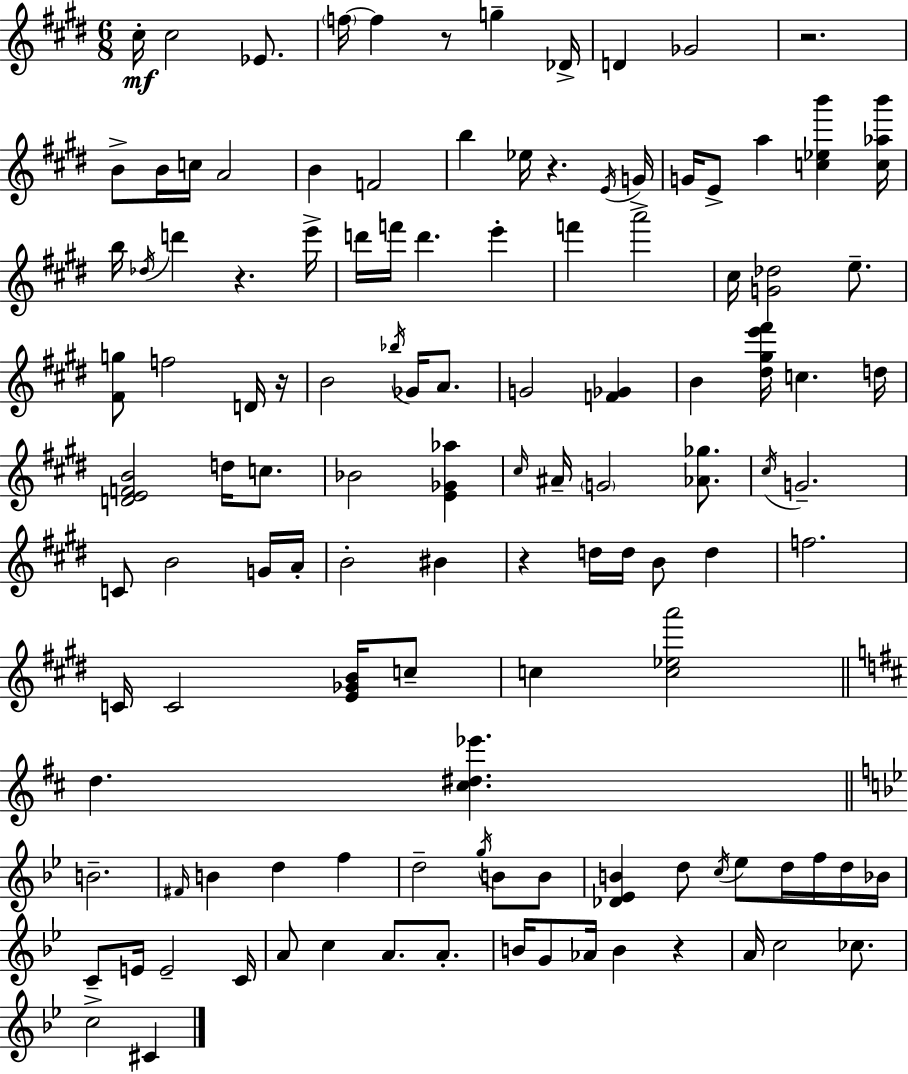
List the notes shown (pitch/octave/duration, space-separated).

C#5/s C#5/h Eb4/e. F5/s F5/q R/e G5/q Db4/s D4/q Gb4/h R/h. B4/e B4/s C5/s A4/h B4/q F4/h B5/q Eb5/s R/q. {E4/s} G4/s G4/s E4/e A5/q [C5,Eb5,B6]/q [C5,Ab5,B6]/s B5/s {Db5/s} D6/q R/q. E6/s D6/s F6/s D6/q. E6/q F6/q A6/h C#5/s [G4,Db5]/h E5/e. [F#4,G5]/e F5/h D4/s R/s B4/h {Bb5/s} Gb4/s A4/e. G4/h [F4,Gb4]/q B4/q [D#5,G#5,E6,F#6]/s C5/q. D5/s [D4,E4,F4,B4]/h D5/s C5/e. Bb4/h [E4,Gb4,Ab5]/q {C#5/s} A#4/s G4/h [Ab4,Gb5]/e. {C#5/s} G4/h. C4/e B4/h G4/s A4/s B4/h B#4/q R/q D5/s D5/s B4/e D5/q F5/h. C4/s C4/h [E4,Gb4,B4]/s C5/e C5/q [C5,Eb5,A6]/h D5/q. [C#5,D#5,Eb6]/q. B4/h. {F#4/s} B4/q D5/q F5/q D5/h {G5/s} B4/e B4/e [Db4,Eb4,B4]/q D5/e {C5/s} Eb5/e D5/s F5/s D5/s Bb4/s C4/e E4/s E4/h C4/s A4/e C5/q A4/e. A4/e. B4/s G4/e Ab4/s B4/q R/q A4/s C5/h Cb5/e. C5/h C#4/q